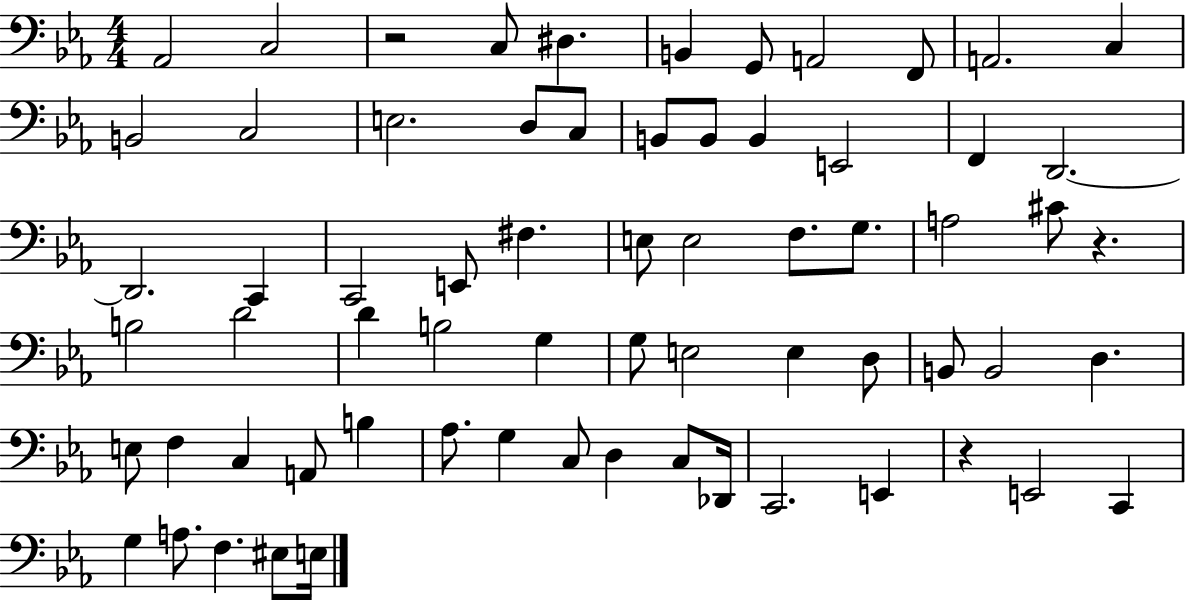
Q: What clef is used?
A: bass